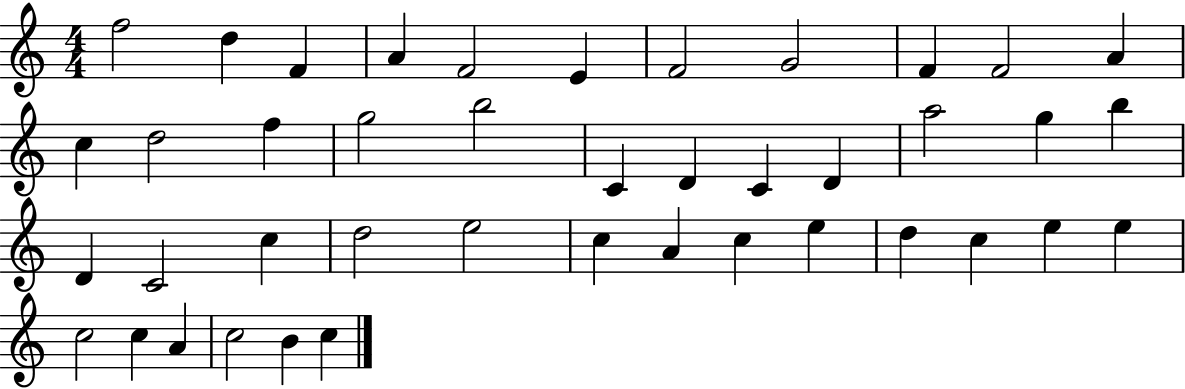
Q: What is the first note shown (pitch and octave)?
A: F5